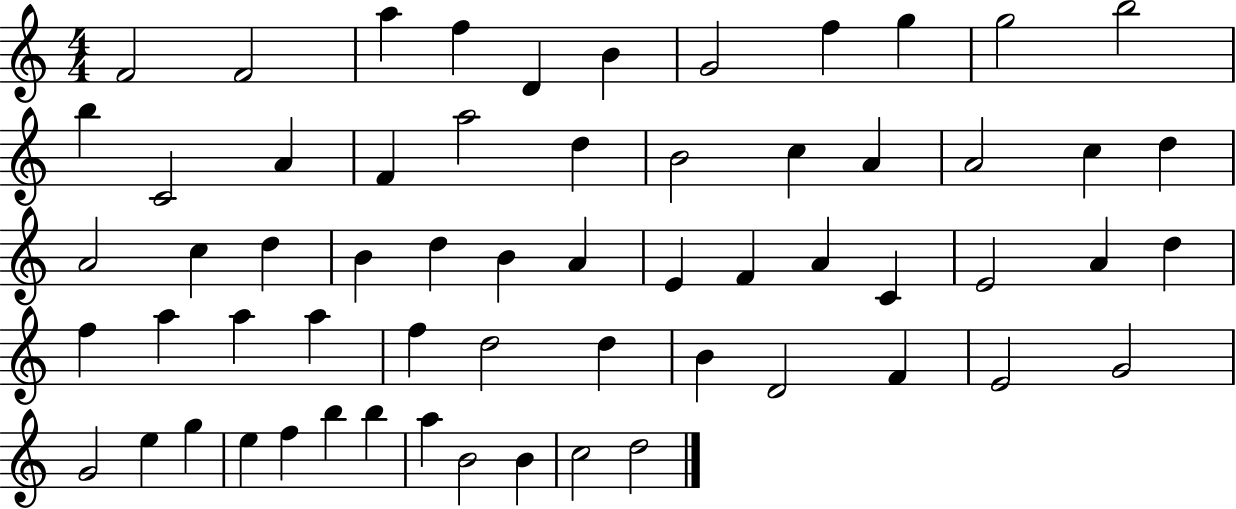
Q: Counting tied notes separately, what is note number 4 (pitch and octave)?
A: F5